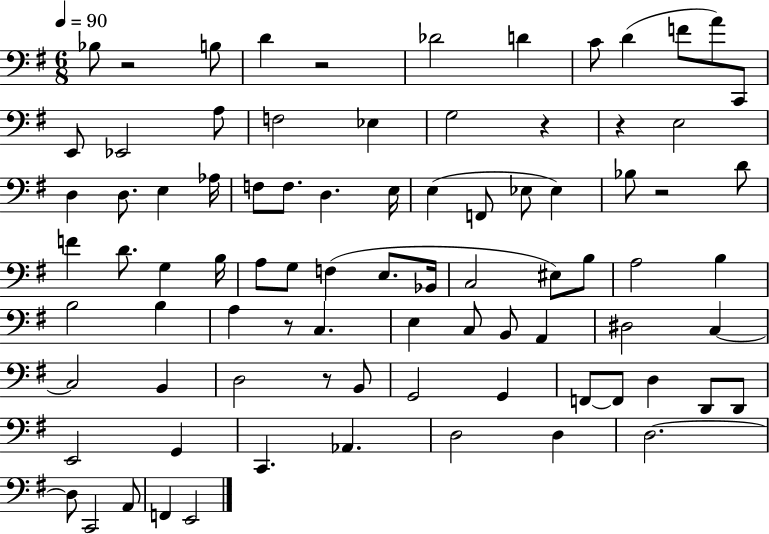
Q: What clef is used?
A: bass